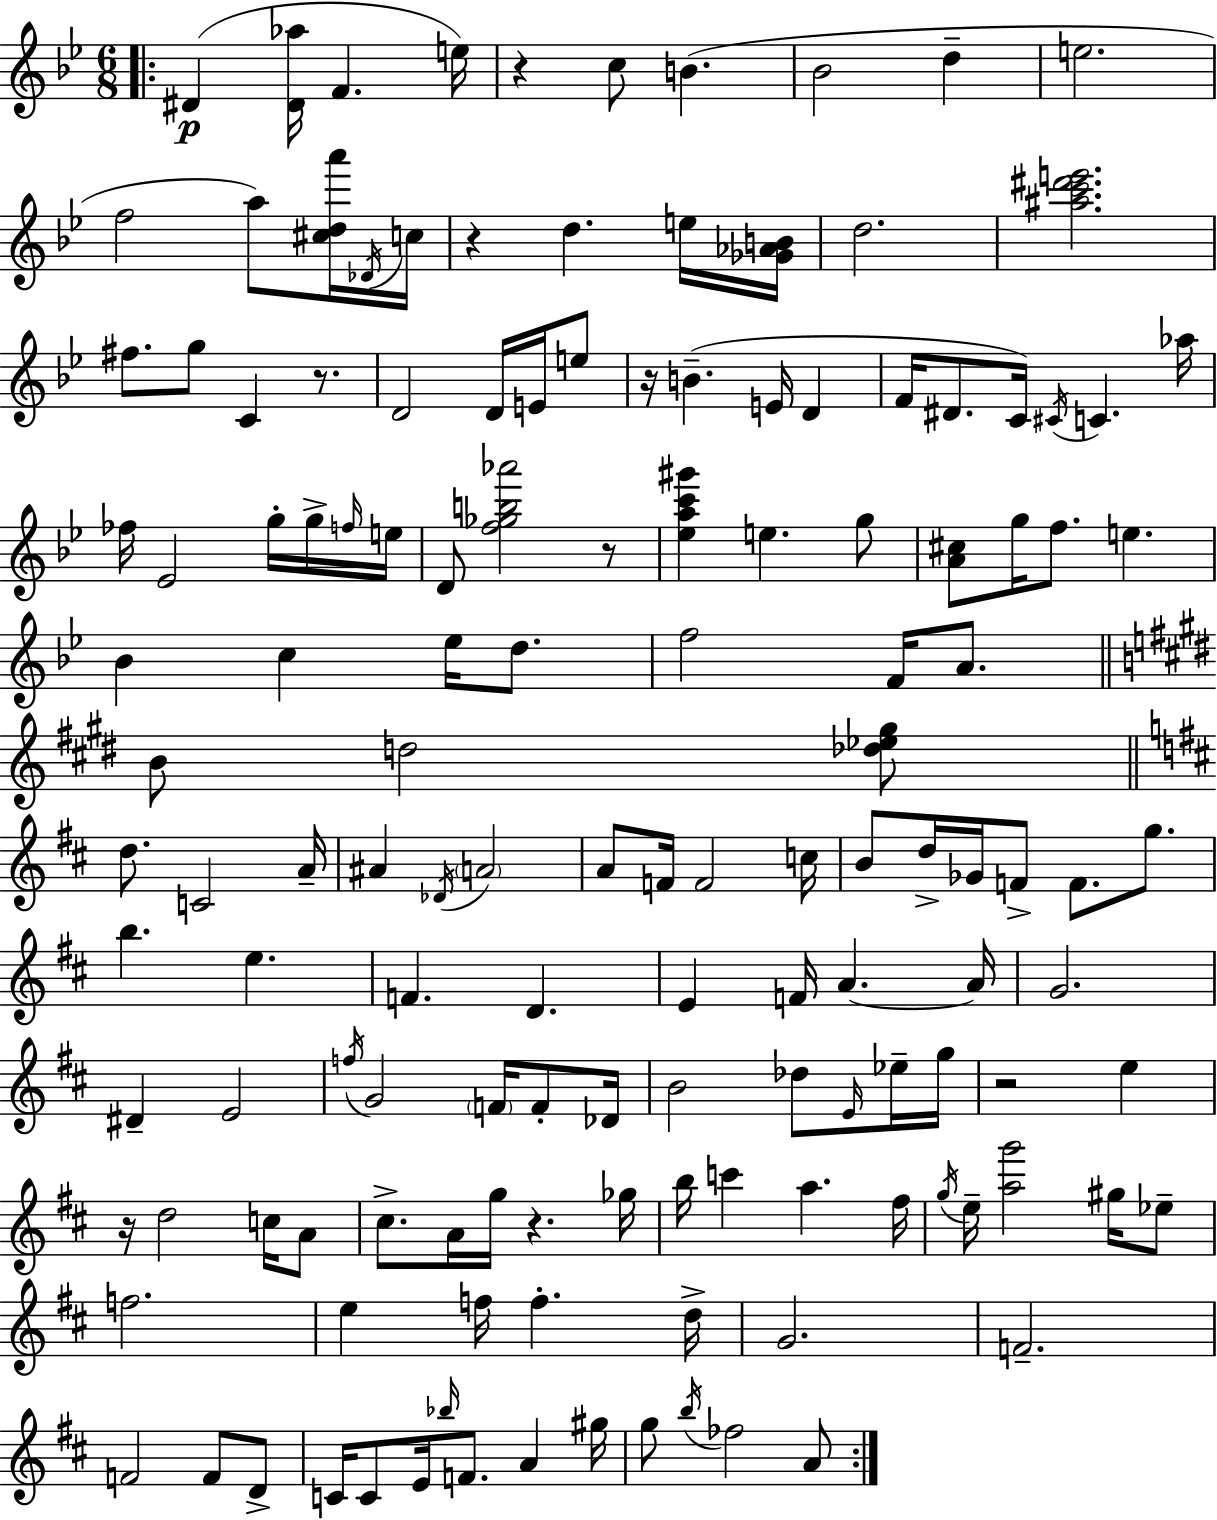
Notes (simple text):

D#4/q [D#4,Ab5]/s F4/q. E5/s R/q C5/e B4/q. Bb4/h D5/q E5/h. F5/h A5/e [C#5,D5,A6]/s {Db4/s} C5/s R/q D5/q. E5/s [Gb4,Ab4,B4]/s D5/h. [A#5,C6,D#6,E6]/h. F#5/e. G5/e C4/q R/e. D4/h D4/s E4/s E5/e R/s B4/q. E4/s D4/q F4/s D#4/e. C4/s {C#4/s} C4/q. Ab5/s Fb5/s Eb4/h G5/s G5/s {F5/s} E5/s D4/e [F5,Gb5,B5,Ab6]/h R/e [Eb5,A5,C6,G#6]/q E5/q. G5/e [A4,C#5]/e G5/s F5/e. E5/q. Bb4/q C5/q Eb5/s D5/e. F5/h F4/s A4/e. B4/e D5/h [Db5,Eb5,G#5]/e D5/e. C4/h A4/s A#4/q {Db4/s} A4/h A4/e F4/s F4/h C5/s B4/e D5/s Gb4/s F4/e F4/e. G5/e. B5/q. E5/q. F4/q. D4/q. E4/q F4/s A4/q. A4/s G4/h. D#4/q E4/h {F5/s} G4/h F4/s F4/e Db4/s B4/h Db5/e {E4/s} Eb5/s G5/s R/h E5/q R/s D5/h C5/s A4/e C#5/e. A4/s G5/s R/q. Gb5/s B5/s C6/q A5/q. F#5/s {G5/s} E5/s [A5,G6]/h G#5/s Eb5/e F5/h. E5/q F5/s F5/q. D5/s G4/h. F4/h. F4/h F4/e D4/e C4/s C4/e E4/s {Bb5/s} F4/e. A4/q G#5/s G5/e {B5/s} Fb5/h A4/e